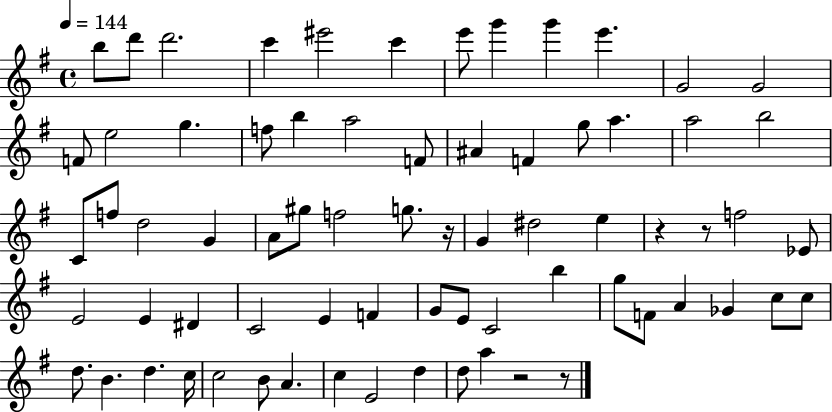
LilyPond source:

{
  \clef treble
  \time 4/4
  \defaultTimeSignature
  \key g \major
  \tempo 4 = 144
  b''8 d'''8 d'''2. | c'''4 eis'''2 c'''4 | e'''8 g'''4 g'''4 e'''4. | g'2 g'2 | \break f'8 e''2 g''4. | f''8 b''4 a''2 f'8 | ais'4 f'4 g''8 a''4. | a''2 b''2 | \break c'8 f''8 d''2 g'4 | a'8 gis''8 f''2 g''8. r16 | g'4 dis''2 e''4 | r4 r8 f''2 ees'8 | \break e'2 e'4 dis'4 | c'2 e'4 f'4 | g'8 e'8 c'2 b''4 | g''8 f'8 a'4 ges'4 c''8 c''8 | \break d''8. b'4. d''4. c''16 | c''2 b'8 a'4. | c''4 e'2 d''4 | d''8 a''4 r2 r8 | \break \bar "|."
}